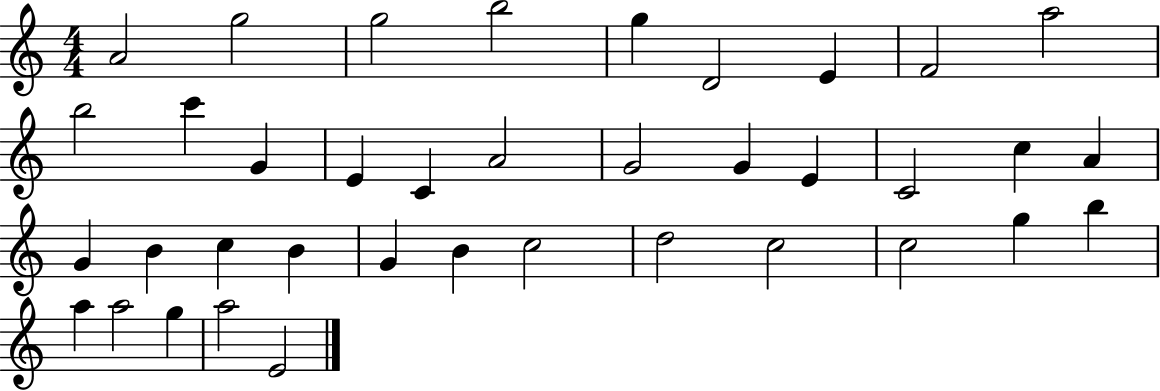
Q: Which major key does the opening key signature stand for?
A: C major